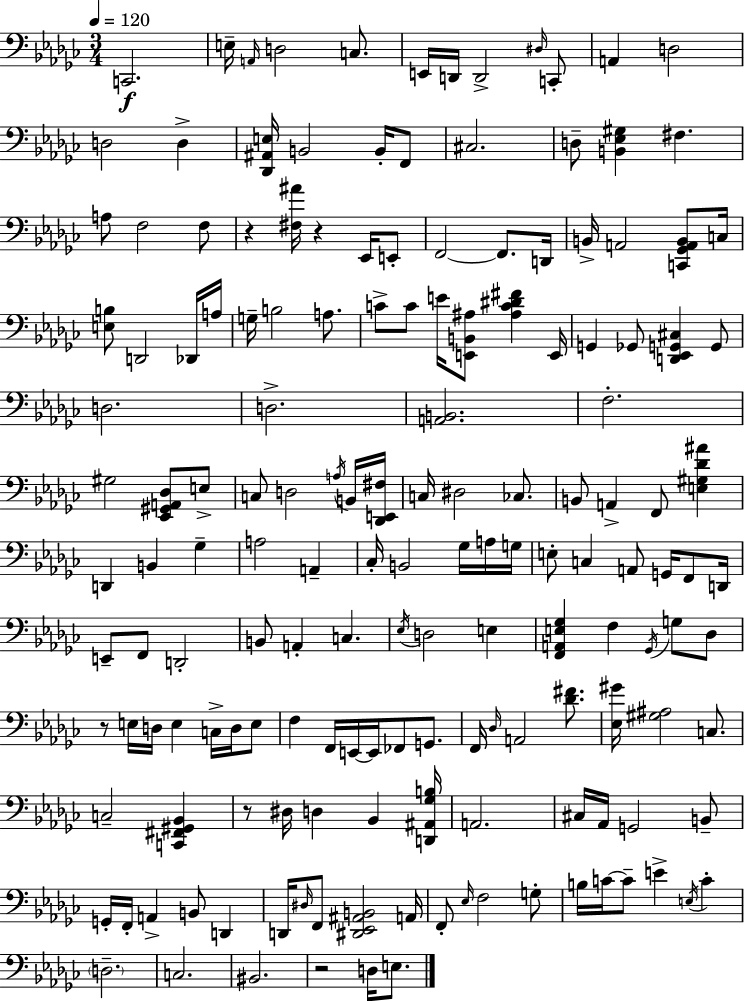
C2/h. E3/s {A2/s} D3/h C3/e. E2/s D2/s D2/h {D#3/s} C2/e A2/q D3/h D3/h D3/q [Db2,A#2,E3]/s B2/h B2/s F2/e C#3/h. D3/e [B2,Eb3,G#3]/q F#3/q. A3/e F3/h F3/e R/q [F#3,A#4]/s R/q Eb2/s E2/e F2/h F2/e. D2/s B2/s A2/h [C2,Gb2,A2,B2]/e C3/s [E3,B3]/e D2/h Db2/s A3/s G3/s B3/h A3/e. C4/e C4/e E4/s [E2,B2,A#3]/e [A#3,C4,D#4,F#4]/q E2/s G2/q Gb2/e [D2,Eb2,G2,C#3]/q G2/e D3/h. D3/h. [A2,B2]/h. F3/h. G#3/h [Eb2,G#2,A2,Db3]/e E3/e C3/e D3/h {A3/s} B2/s [Db2,E2,F#3]/s C3/s D#3/h Cb3/e. B2/e A2/q F2/e [E3,G#3,Db4,A#4]/q D2/q B2/q Gb3/q A3/h A2/q Cb3/s B2/h Gb3/s A3/s G3/s E3/e C3/q A2/e G2/s F2/e D2/s E2/e F2/e D2/h B2/e A2/q C3/q. {Eb3/s} D3/h E3/q [F2,A2,E3,Gb3]/q F3/q {Gb2/s} G3/e Db3/e R/e E3/s D3/s E3/q C3/s D3/s E3/e F3/q F2/s E2/s E2/s Fb2/e G2/e. F2/s {Db3/s} A2/h [Db4,F#4]/e. [Eb3,G#4]/s [G#3,A#3]/h C3/e. C3/h [C2,F#2,G#2,Bb2]/q R/e D#3/s D3/q Bb2/q [D2,A#2,Gb3,B3]/s A2/h. C#3/s Ab2/s G2/h B2/e G2/s F2/s A2/q B2/e D2/q D2/s {D#3/s} F2/e [D#2,Eb2,A#2,B2]/h A2/s F2/e {Eb3/s} F3/h G3/e B3/s C4/s C4/e E4/q {E3/s} C4/q D3/h. C3/h. B#2/h. R/h D3/s E3/e.